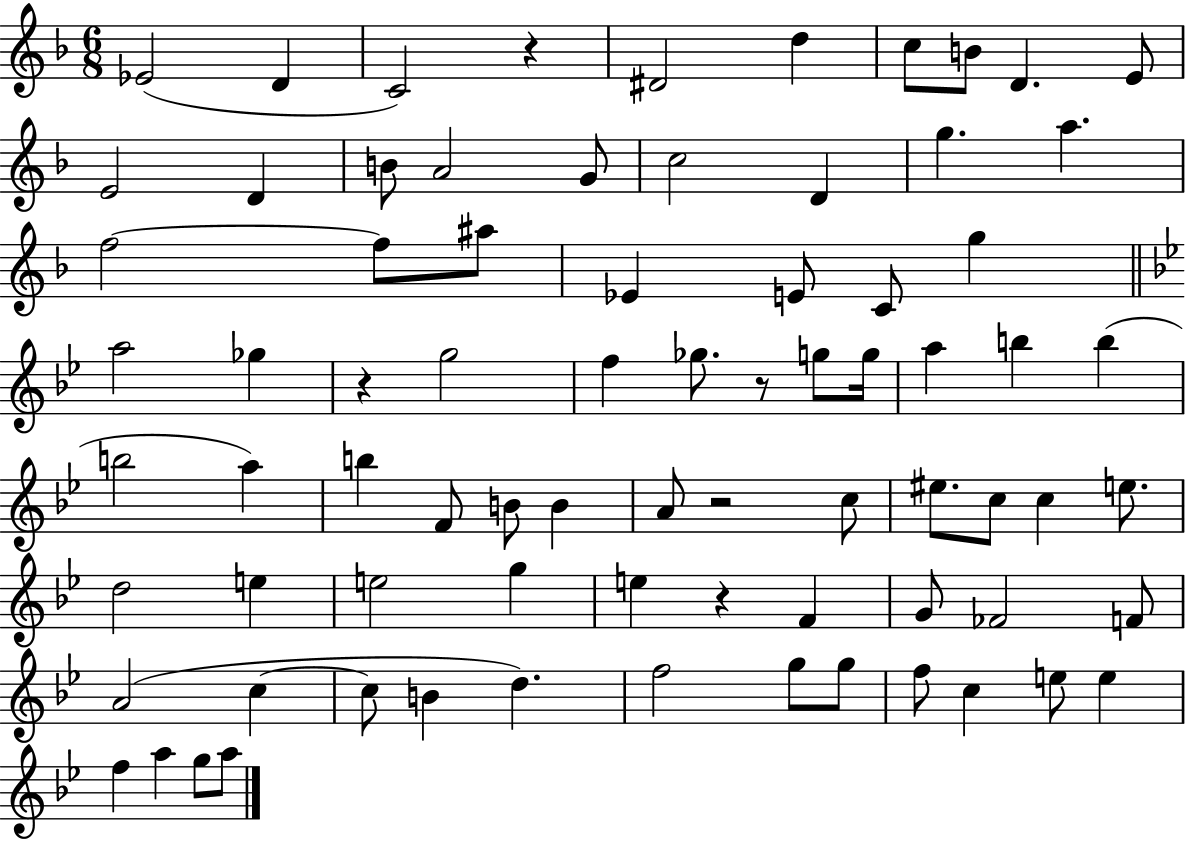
X:1
T:
M:6/8
L:1/8
K:F
(_E4 D2 | C4) z2 | ^D4 =d2 | c =B D3 E |
E4 D2 | =B A4 G | c4 D2 | g3 a3 |
f4- f ^a | _E2 =E C g2 ||
K:Bb
a4 _g2 | z2 g4 | f2 _g3/2 z =g =g/2 | a2 =b2 (=b2 |
=b4 a2) | =b2 F =B =B2 | A z4 c | ^e3/2 c c2 =e3/2 |
d4 =e2 | =e4 g2 | =e2 z2 F2 | G _F4 =F |
(A4 c2- | c =B2 d3) | f4 g g | f c2 =e =e2 |
f2 a2 g a |]